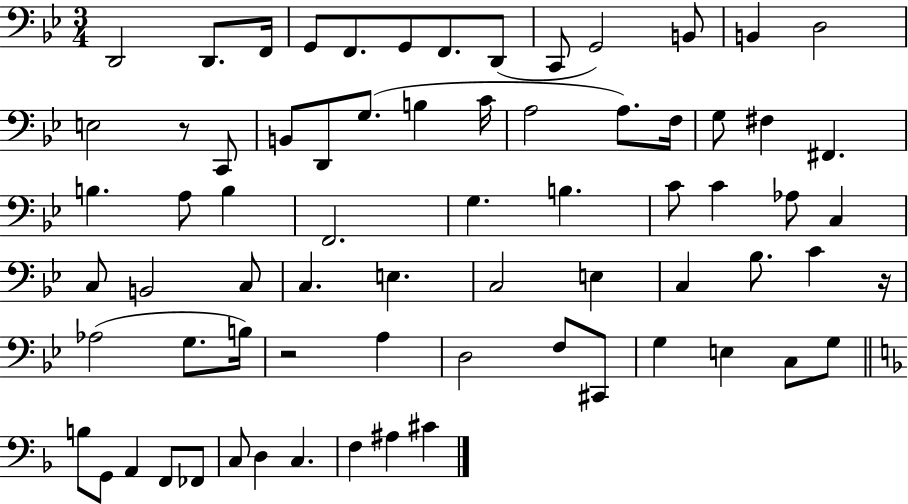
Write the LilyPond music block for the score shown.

{
  \clef bass
  \numericTimeSignature
  \time 3/4
  \key bes \major
  d,2 d,8. f,16 | g,8 f,8. g,8 f,8. d,8( | c,8 g,2) b,8 | b,4 d2 | \break e2 r8 c,8 | b,8 d,8 g8.( b4 c'16 | a2 a8.) f16 | g8 fis4 fis,4. | \break b4. a8 b4 | f,2. | g4. b4. | c'8 c'4 aes8 c4 | \break c8 b,2 c8 | c4. e4. | c2 e4 | c4 bes8. c'4 r16 | \break aes2( g8. b16) | r2 a4 | d2 f8 cis,8 | g4 e4 c8 g8 | \break \bar "||" \break \key f \major b8 g,8 a,4 f,8 fes,8 | c8 d4 c4. | f4 ais4 cis'4 | \bar "|."
}